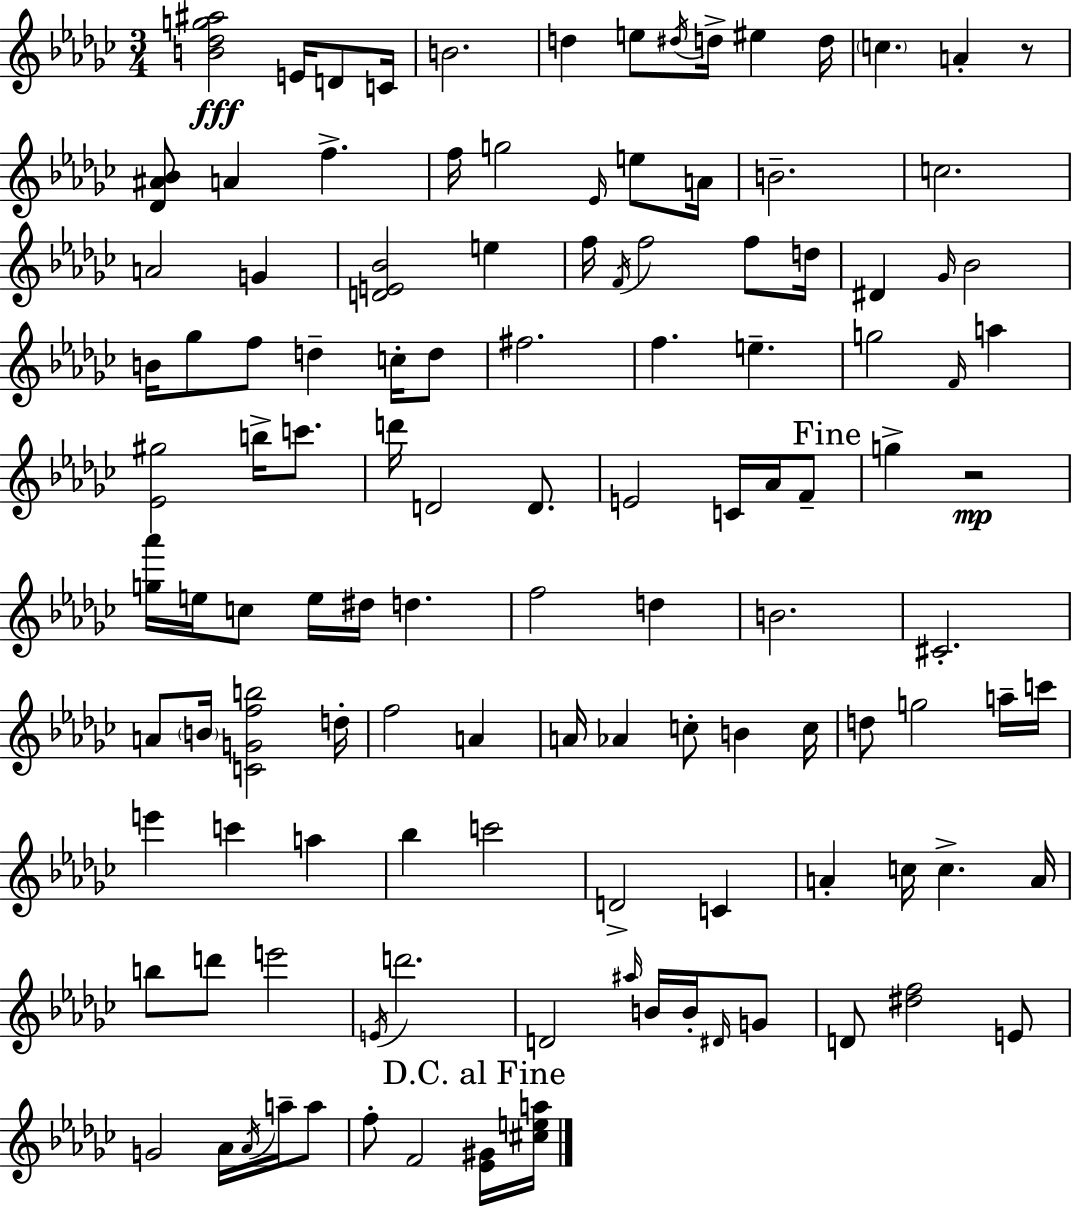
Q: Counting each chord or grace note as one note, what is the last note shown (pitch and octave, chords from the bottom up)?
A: [C#5,E5,A5]